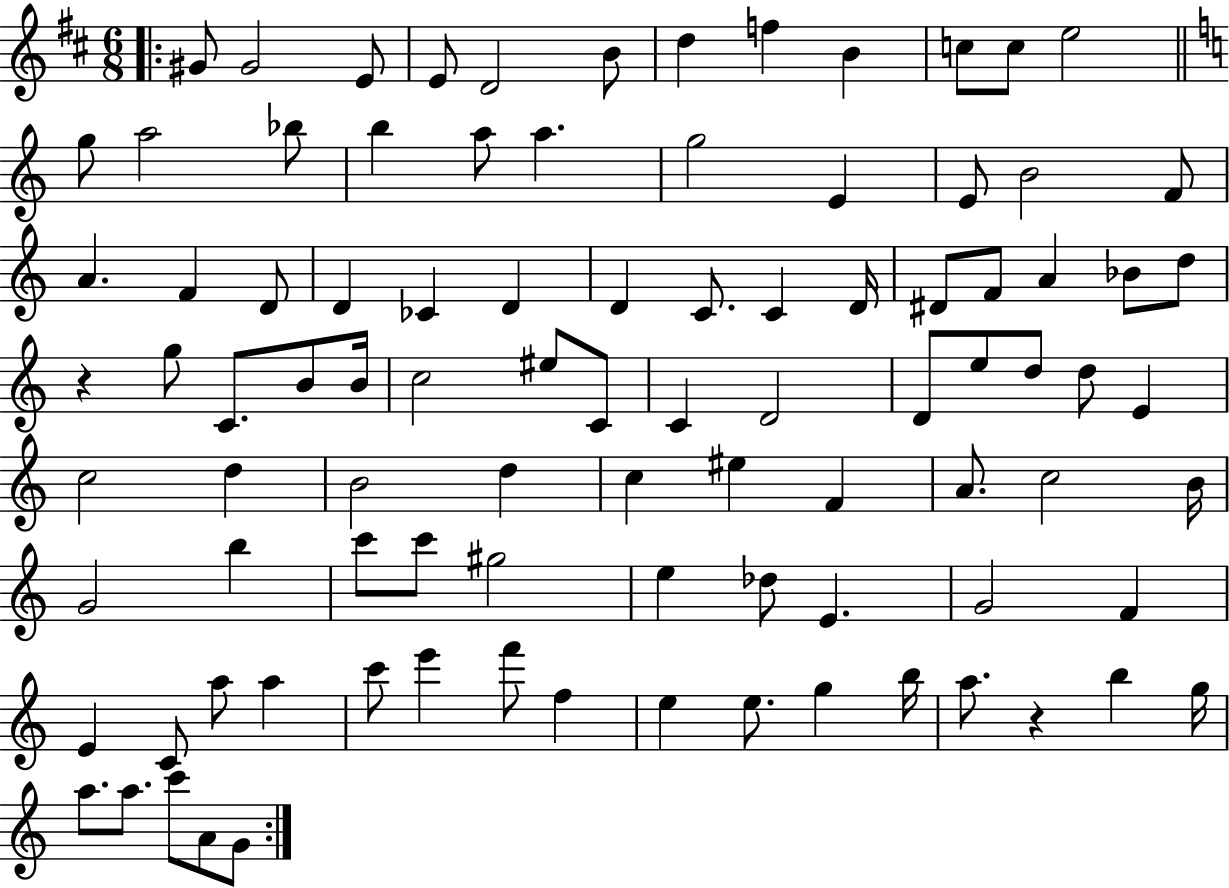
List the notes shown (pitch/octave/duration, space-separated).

G#4/e G#4/h E4/e E4/e D4/h B4/e D5/q F5/q B4/q C5/e C5/e E5/h G5/e A5/h Bb5/e B5/q A5/e A5/q. G5/h E4/q E4/e B4/h F4/e A4/q. F4/q D4/e D4/q Cb4/q D4/q D4/q C4/e. C4/q D4/s D#4/e F4/e A4/q Bb4/e D5/e R/q G5/e C4/e. B4/e B4/s C5/h E#5/e C4/e C4/q D4/h D4/e E5/e D5/e D5/e E4/q C5/h D5/q B4/h D5/q C5/q E#5/q F4/q A4/e. C5/h B4/s G4/h B5/q C6/e C6/e G#5/h E5/q Db5/e E4/q. G4/h F4/q E4/q C4/e A5/e A5/q C6/e E6/q F6/e F5/q E5/q E5/e. G5/q B5/s A5/e. R/q B5/q G5/s A5/e. A5/e. C6/e A4/e G4/e